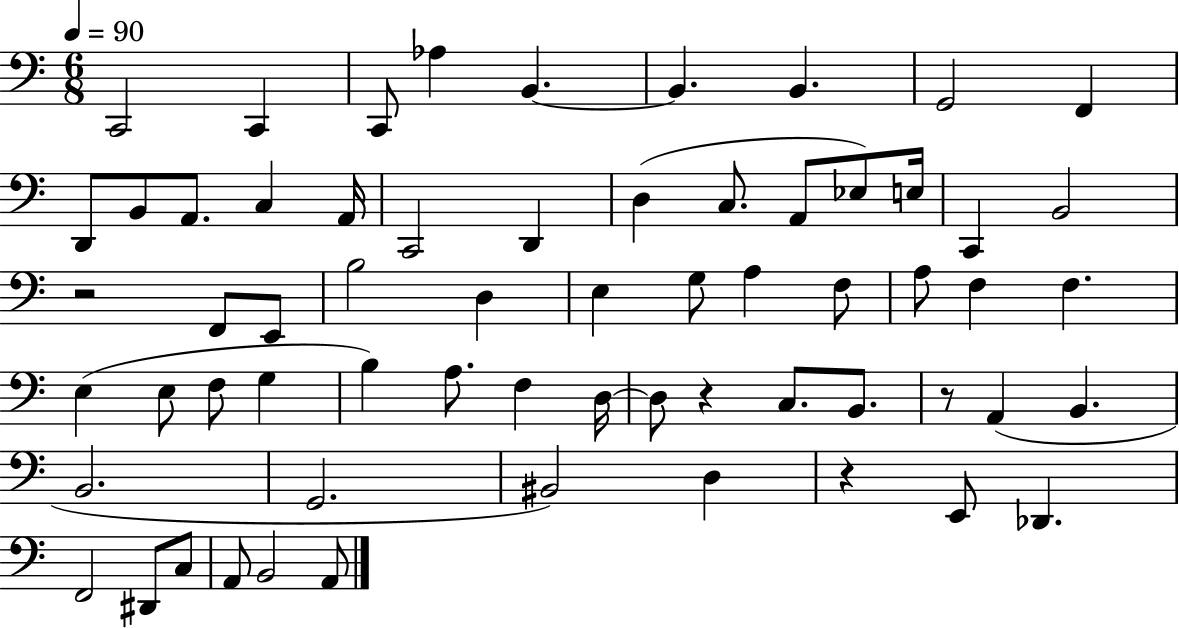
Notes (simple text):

C2/h C2/q C2/e Ab3/q B2/q. B2/q. B2/q. G2/h F2/q D2/e B2/e A2/e. C3/q A2/s C2/h D2/q D3/q C3/e. A2/e Eb3/e E3/s C2/q B2/h R/h F2/e E2/e B3/h D3/q E3/q G3/e A3/q F3/e A3/e F3/q F3/q. E3/q E3/e F3/e G3/q B3/q A3/e. F3/q D3/s D3/e R/q C3/e. B2/e. R/e A2/q B2/q. B2/h. G2/h. B#2/h D3/q R/q E2/e Db2/q. F2/h D#2/e C3/e A2/e B2/h A2/e